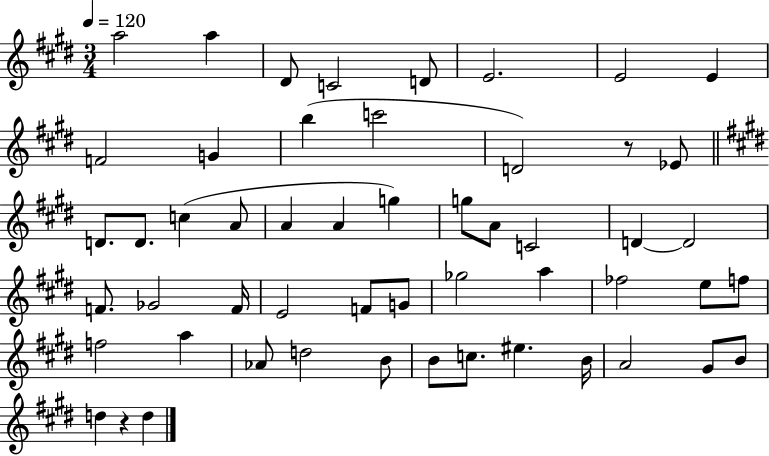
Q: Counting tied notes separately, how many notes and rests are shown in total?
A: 53